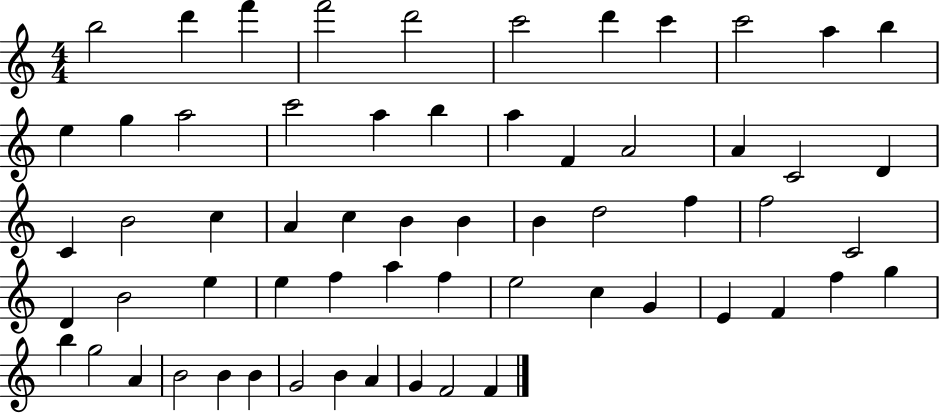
{
  \clef treble
  \numericTimeSignature
  \time 4/4
  \key c \major
  b''2 d'''4 f'''4 | f'''2 d'''2 | c'''2 d'''4 c'''4 | c'''2 a''4 b''4 | \break e''4 g''4 a''2 | c'''2 a''4 b''4 | a''4 f'4 a'2 | a'4 c'2 d'4 | \break c'4 b'2 c''4 | a'4 c''4 b'4 b'4 | b'4 d''2 f''4 | f''2 c'2 | \break d'4 b'2 e''4 | e''4 f''4 a''4 f''4 | e''2 c''4 g'4 | e'4 f'4 f''4 g''4 | \break b''4 g''2 a'4 | b'2 b'4 b'4 | g'2 b'4 a'4 | g'4 f'2 f'4 | \break \bar "|."
}